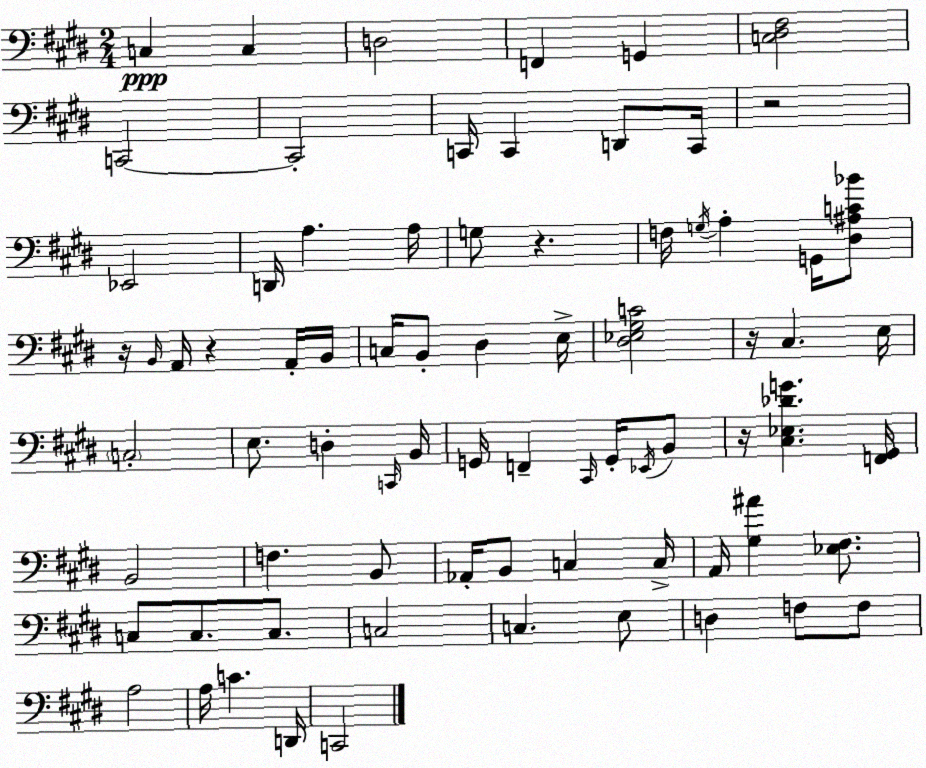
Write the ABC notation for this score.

X:1
T:
M:2/4
L:1/8
K:E clef=bass
!ppp!=C,2 =C,2 | =D,4 | =F,,2 =G,,2 | [=C,D,F,]4 |
=C,,4- | .=C,,4 | =C,,/2 =C,,2 =D,, =C,,/2 | z4 |
_E,,4 | =D,,/2 A,3 A,/2 | =G, z3 | =F,/2 {/=G,/2} .A,2 =G,,/2 [D,^A,=C_B] |
z/2 {B,,/2} A,,/2 z2 .A,,/2 B,,/2 | =C,/2 .B,, D,2 !accent!E,/2 | [D,_E,G,=C]4 | z/2 C,3 E,/2 |
.=C,4 | E,3/2 .=D,2 {=C,,/2} B,,/2 | =G,,/2 !tenuto!=F,,2 {C,,/2} .=G,,/2 {/_E,,/2} B,, | z/2 [C,_E,_D=G]3 [=F,,^G,,]/2 |
B,,4 | =F,3 B,, | ._A,,/2 B,, =C,2 !accent!=C,/2 | A,,/2 [G,^A]2 [_E,F,]3/2 |
=C, =C,3/2 =C,3/2 | =C,4 | =C,3 E, | =D,2 =F, =F, |
A,4 | A,/2 =C3 =D,,/2 | =C,,4 |]